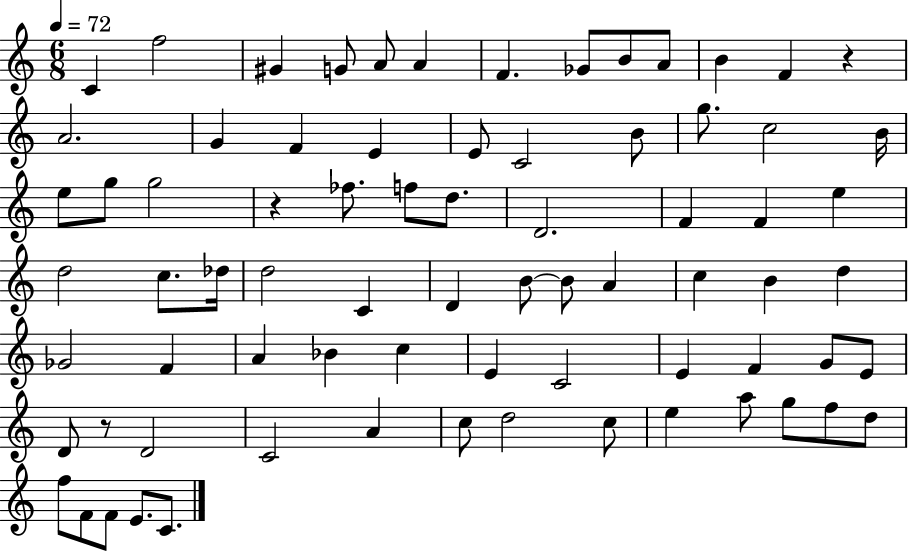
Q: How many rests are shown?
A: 3